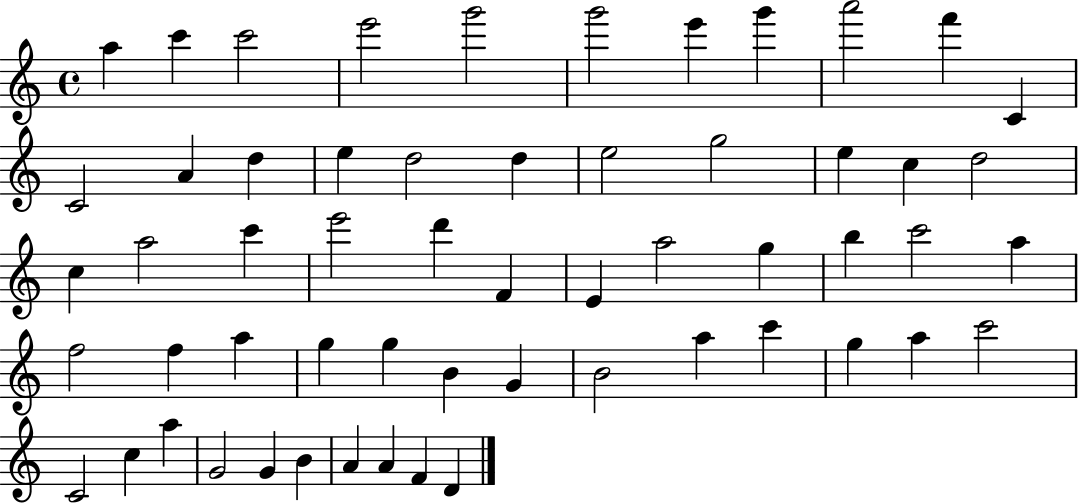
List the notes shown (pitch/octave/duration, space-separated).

A5/q C6/q C6/h E6/h G6/h G6/h E6/q G6/q A6/h F6/q C4/q C4/h A4/q D5/q E5/q D5/h D5/q E5/h G5/h E5/q C5/q D5/h C5/q A5/h C6/q E6/h D6/q F4/q E4/q A5/h G5/q B5/q C6/h A5/q F5/h F5/q A5/q G5/q G5/q B4/q G4/q B4/h A5/q C6/q G5/q A5/q C6/h C4/h C5/q A5/q G4/h G4/q B4/q A4/q A4/q F4/q D4/q